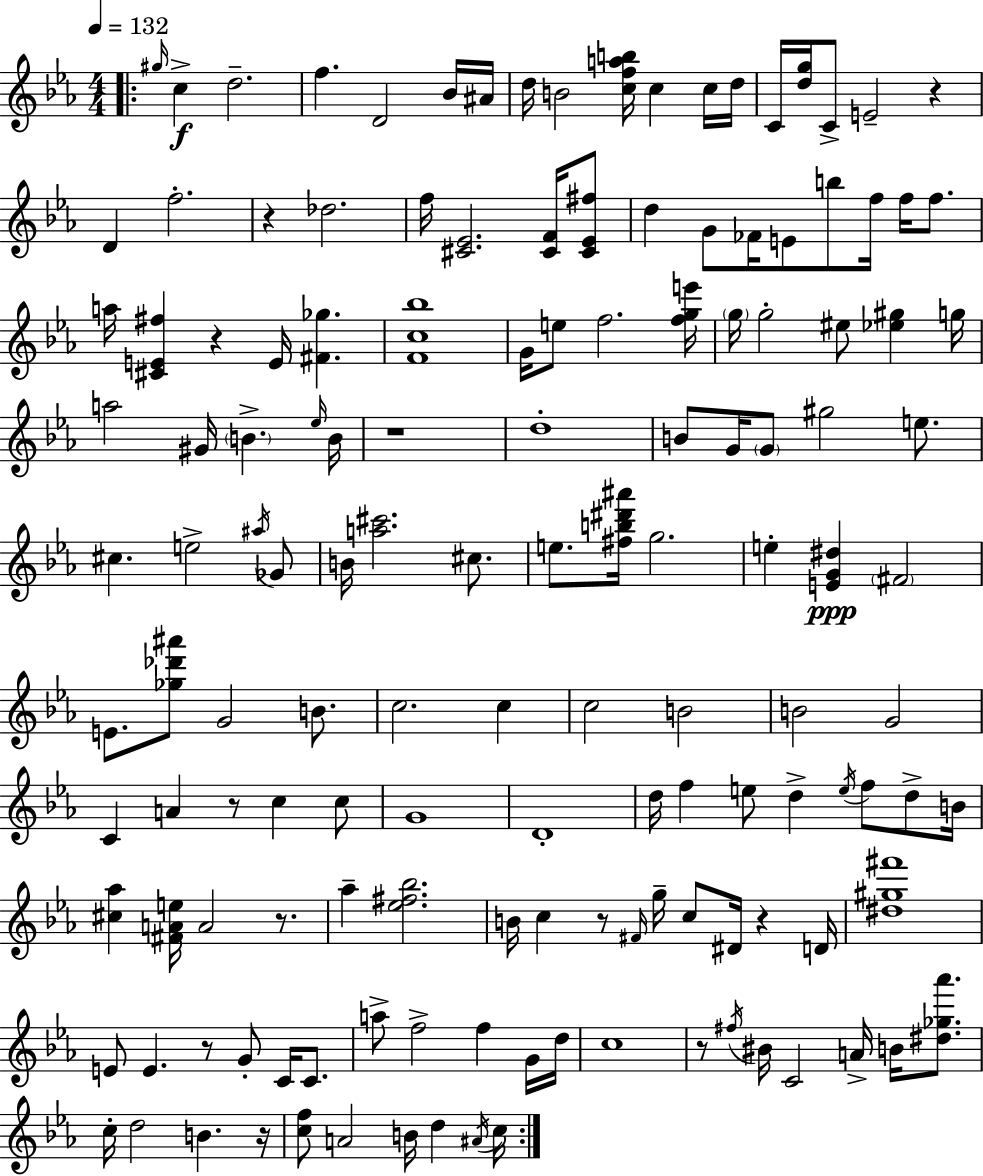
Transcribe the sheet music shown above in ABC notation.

X:1
T:
M:4/4
L:1/8
Q:1/4=132
K:Cm
|: {^g/2} !f!!accent!c2 !tenuto!d6 | f3 D4 B/2 ^A/2 | d/2 =B4 [cf=a=b]/2 c2 c/2 d/2 | C/2 [dg]/2 !accent!C !tenuto!=E4 z2 |
D2 .f6 | z2 _d6 | f/2 [^CE]6 [^CF]/2 [^CE^f] | d2 G _F/2 =E =b =f/2 =f/2 =f3/2 |
=a/2 [^C=E^f]2 z2 =E/2 [^F_g]3 | [Fcb]8 | G/2 =e f6 [fg=e']/2 | g/2 .g4 ^e [_e^g]2 =g/2 |
=a4 ^G/2 !accent!=B3 {e/2} =B/2 | z8 | .d8 | =B G/2 G ^g4 =e3/2 |
^c3 !accent!=e4 {/^a/2} _G | =B/2 [=a^c']6 ^c3/2 | =e3/2 [^f=b^d'^a']/2 g6 | .=e2 !ppp![=EG^d]2 ^F4 |
=E3/2 [_g_d'^a'] =G4 =B3/2 | c6 c2 | c4 =B4 | =B4 G4 |
C2 =A2 z c2 c | G8 | .D8 | d/2 f2 =e !accent!d2 {/=e/2} f !accent!d =B/2 |
[^ca]2 [^F=A=e]/2 =A4 z3/2 | !tenuto!a2 [e^fb]6 | =B/2 c2 z {^F/2} !tenuto!g/2 c ^D/2 z2 =D/2 | [^d^g^f']8 |
=E =E3 z .G C/2 C3/2 | !accent!=a !accent!f4 f2 G/2 d/2 | c8 | z {/^f/2} ^B/2 C4 !accent!=A/2 =B/2 [^d_g_a']3/2 |
.c/2 d4 =B3 z/2 | [cf] =A4 =B/2 d2 {/^A/2} c/2 :|